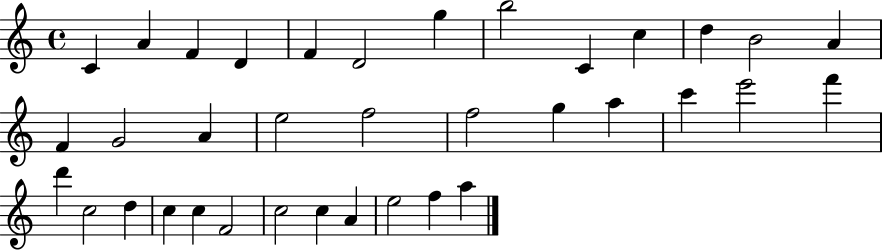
X:1
T:
M:C
L:1/8
K:C
C2 A2 F2 D2 | F2 D4 g2 | b4 C2 c2 | d2 B4 A2 |
F2 G4 A2 | e4 f4 | f4 g2 a2 | c'2 e'4 f'2 |
d'2 c4 d2 | c2 c2 F4 | c4 c2 A2 | e4 f2 a2 |]